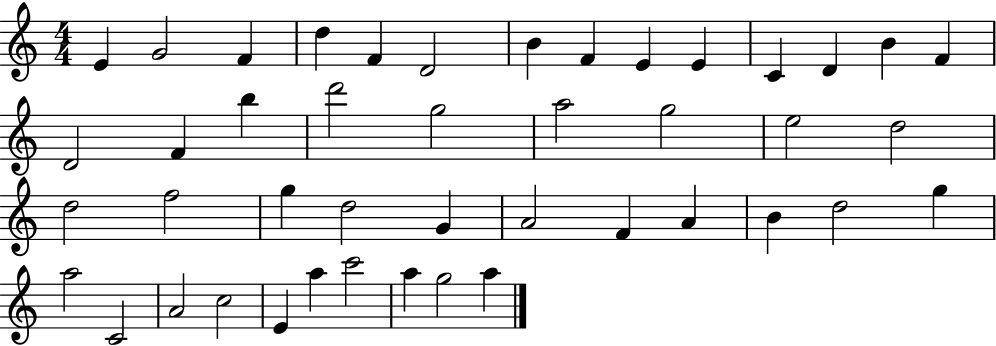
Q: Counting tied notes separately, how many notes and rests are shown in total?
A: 44